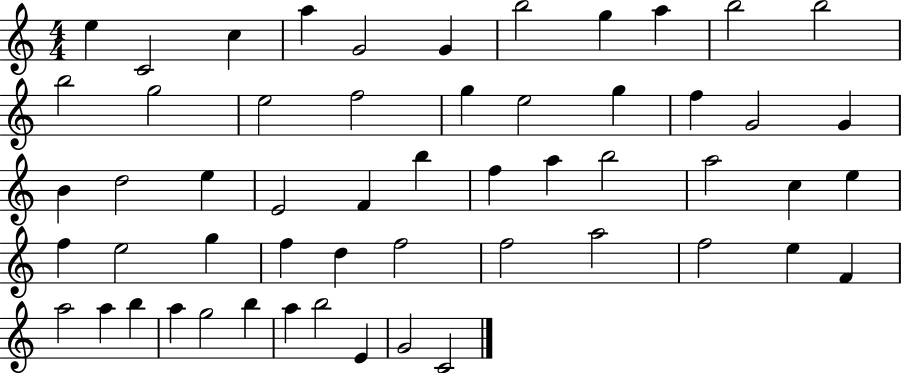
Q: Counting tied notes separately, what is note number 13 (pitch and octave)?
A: G5